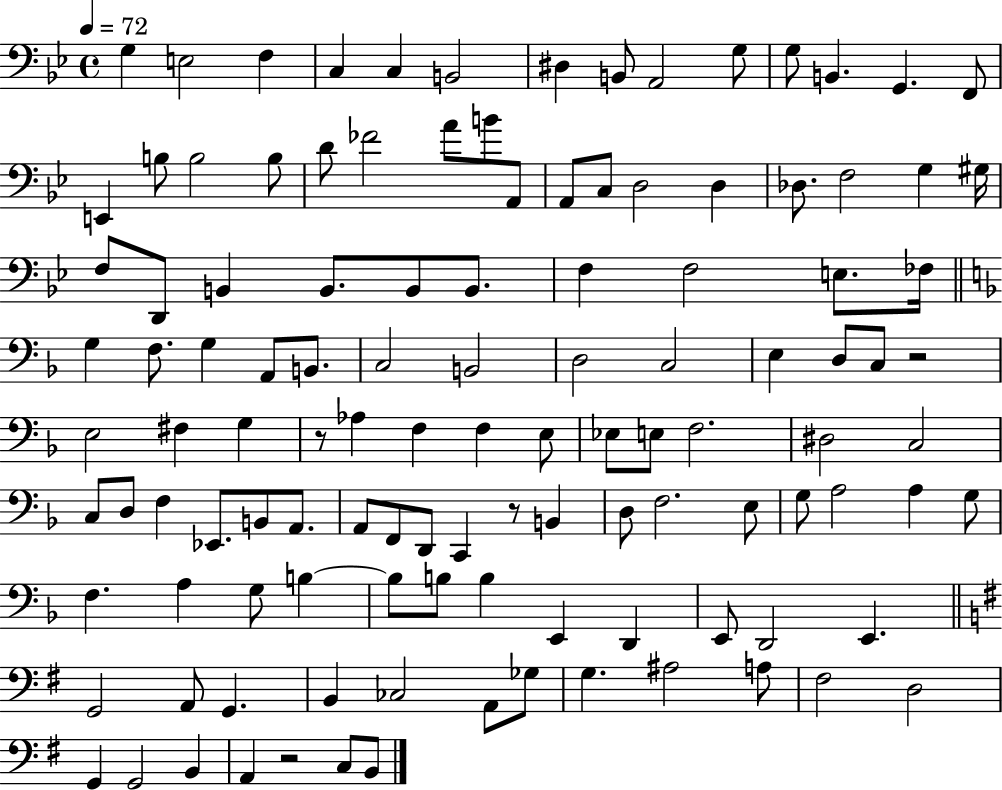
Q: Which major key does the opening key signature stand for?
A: Bb major